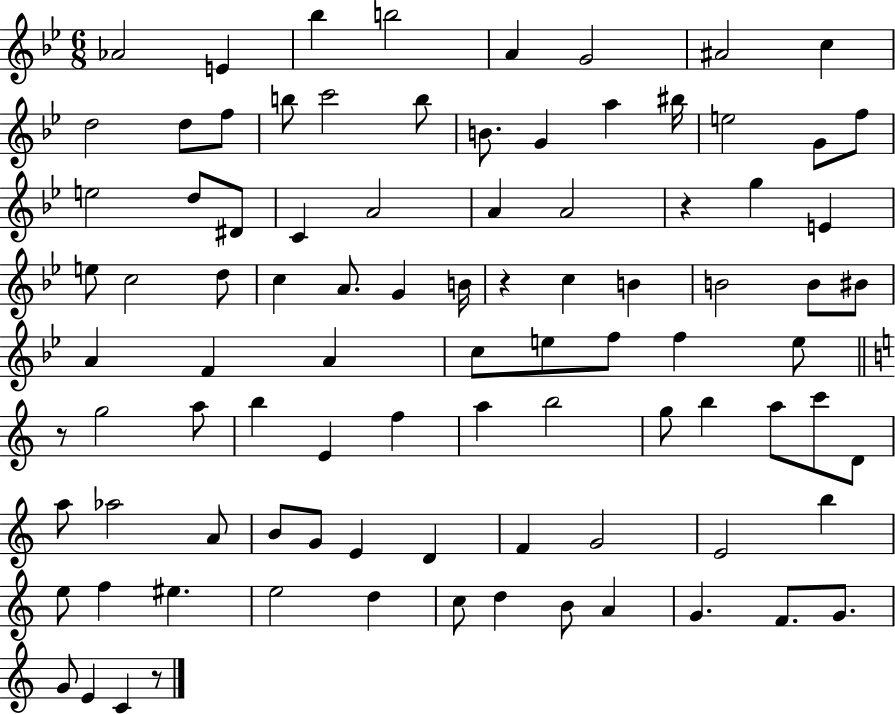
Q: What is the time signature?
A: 6/8